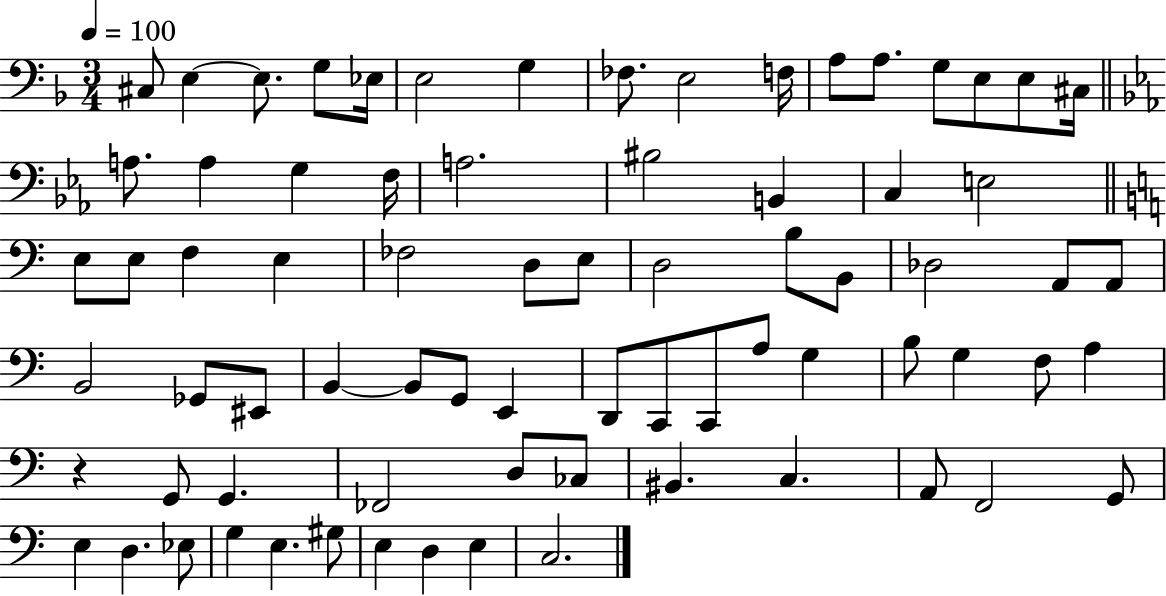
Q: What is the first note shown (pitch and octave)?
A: C#3